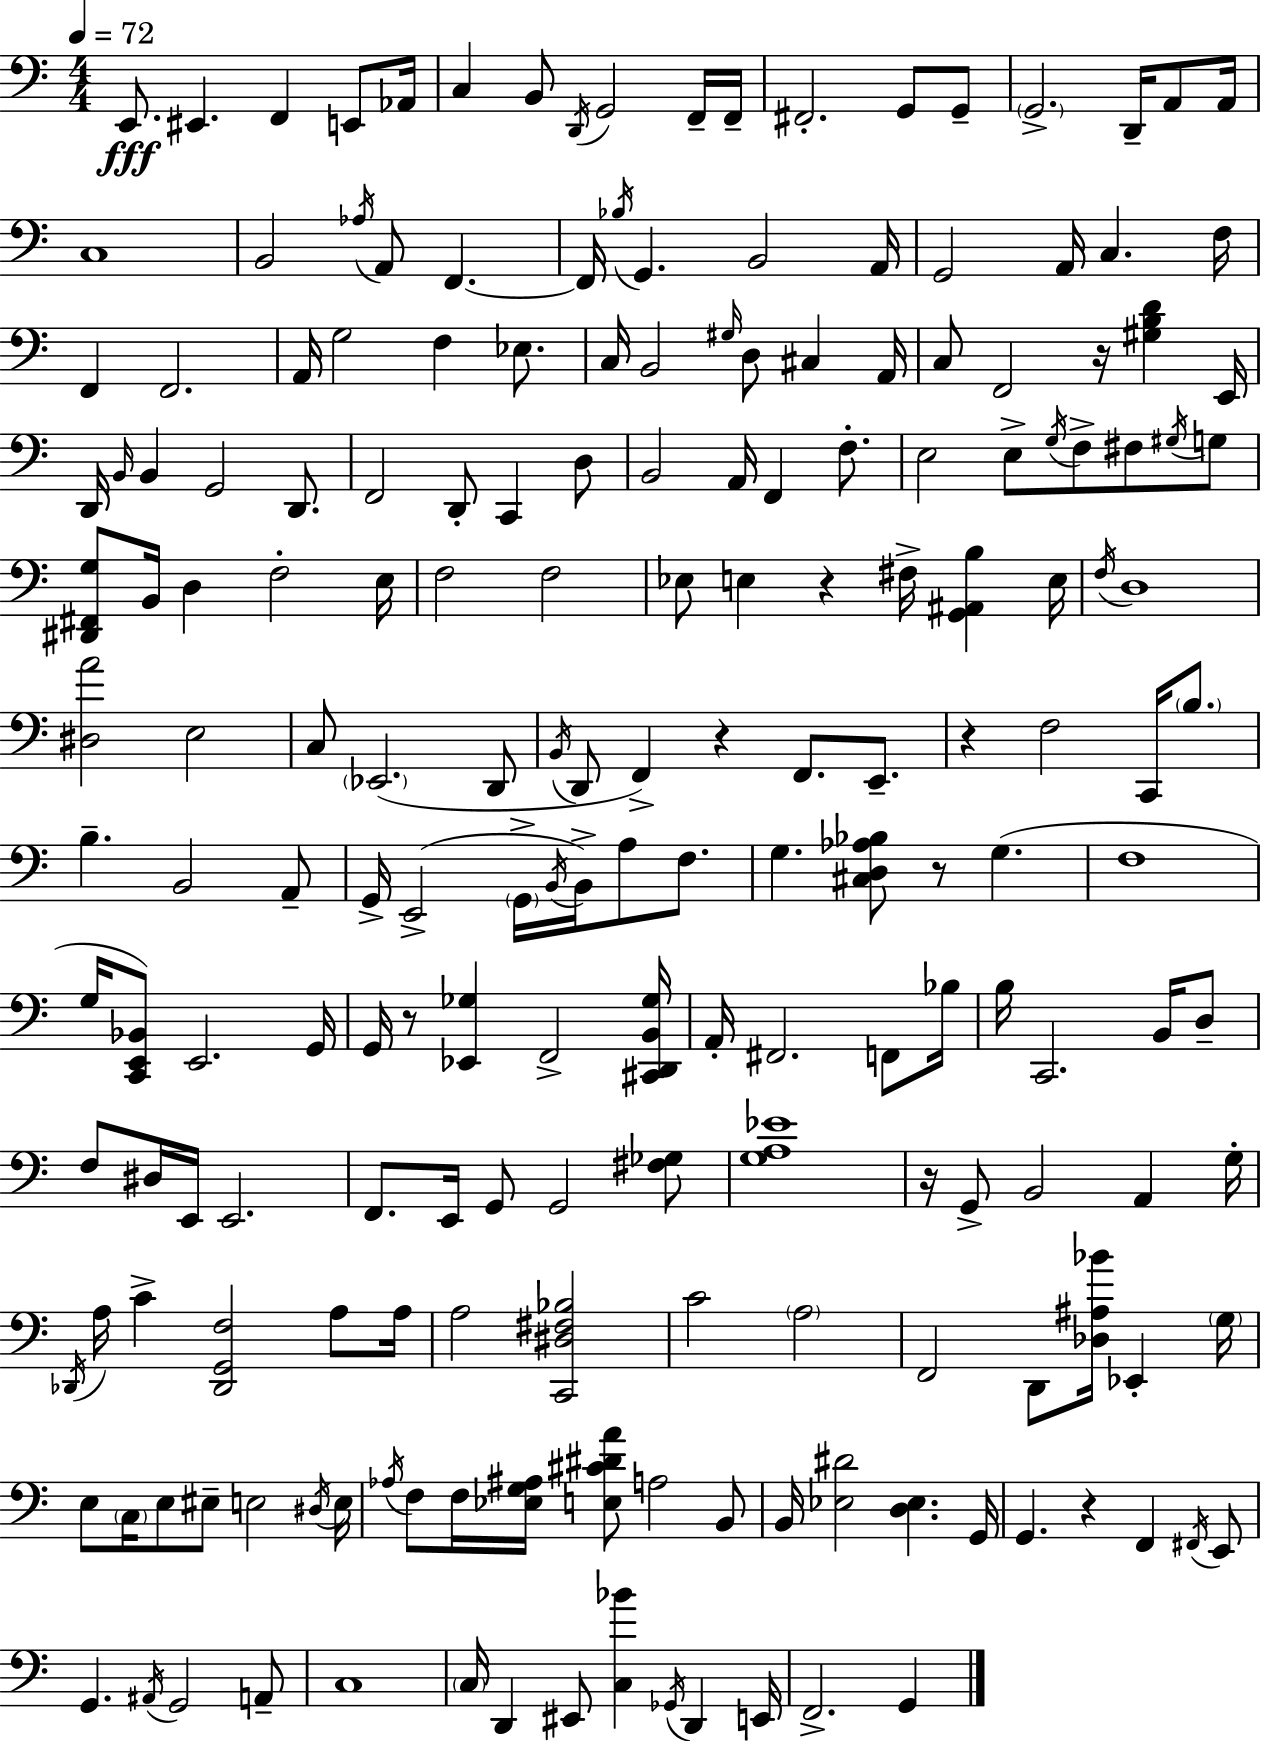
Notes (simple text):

E2/e. E#2/q. F2/q E2/e Ab2/s C3/q B2/e {D2/s} G2/h F2/s F2/s F#2/h. G2/e G2/e G2/h. D2/s A2/e A2/s C3/w B2/h {Ab3/s} A2/e F2/q. F2/s {Bb3/s} G2/q. B2/h A2/s G2/h A2/s C3/q. F3/s F2/q F2/h. A2/s G3/h F3/q Eb3/e. C3/s B2/h {G#3/s} D3/e C#3/q A2/s C3/e F2/h R/s [G#3,B3,D4]/q E2/s D2/s {B2/s} B2/q G2/h D2/e. F2/h D2/e C2/q D3/e B2/h A2/s F2/q F3/e. E3/h E3/e {G3/s} F3/e F#3/e {G#3/s} G3/e [D#2,F#2,G3]/e B2/s D3/q F3/h E3/s F3/h F3/h Eb3/e E3/q R/q F#3/s [G2,A#2,B3]/q E3/s {F3/s} D3/w [D#3,A4]/h E3/h C3/e Eb2/h. D2/e {B2/s} D2/e F2/q R/q F2/e. E2/e. R/q F3/h C2/s B3/e. B3/q. B2/h A2/e G2/s E2/h G2/s {B2/s} B2/s A3/e F3/e. G3/q. [C#3,D3,Ab3,Bb3]/e R/e G3/q. F3/w G3/s [C2,E2,Bb2]/e E2/h. G2/s G2/s R/e [Eb2,Gb3]/q F2/h [C#2,D2,B2,Gb3]/s A2/s F#2/h. F2/e Bb3/s B3/s C2/h. B2/s D3/e F3/e D#3/s E2/s E2/h. F2/e. E2/s G2/e G2/h [F#3,Gb3]/e [G3,A3,Eb4]/w R/s G2/e B2/h A2/q G3/s {Db2/s} A3/s C4/q [Db2,G2,F3]/h A3/e A3/s A3/h [C2,D#3,F#3,Bb3]/h C4/h A3/h F2/h D2/e [Db3,A#3,Bb4]/s Eb2/q G3/s E3/e C3/s E3/e E#3/e E3/h {D#3/s} E3/s {Ab3/s} F3/e F3/s [Eb3,G3,A#3]/s [E3,C#4,D#4,A4]/e A3/h B2/e B2/s [Eb3,D#4]/h [D3,Eb3]/q. G2/s G2/q. R/q F2/q {F#2/s} E2/e G2/q. {A#2/s} G2/h A2/e C3/w C3/s D2/q E#2/e [C3,Bb4]/q {Gb2/s} D2/q E2/s F2/h. G2/q